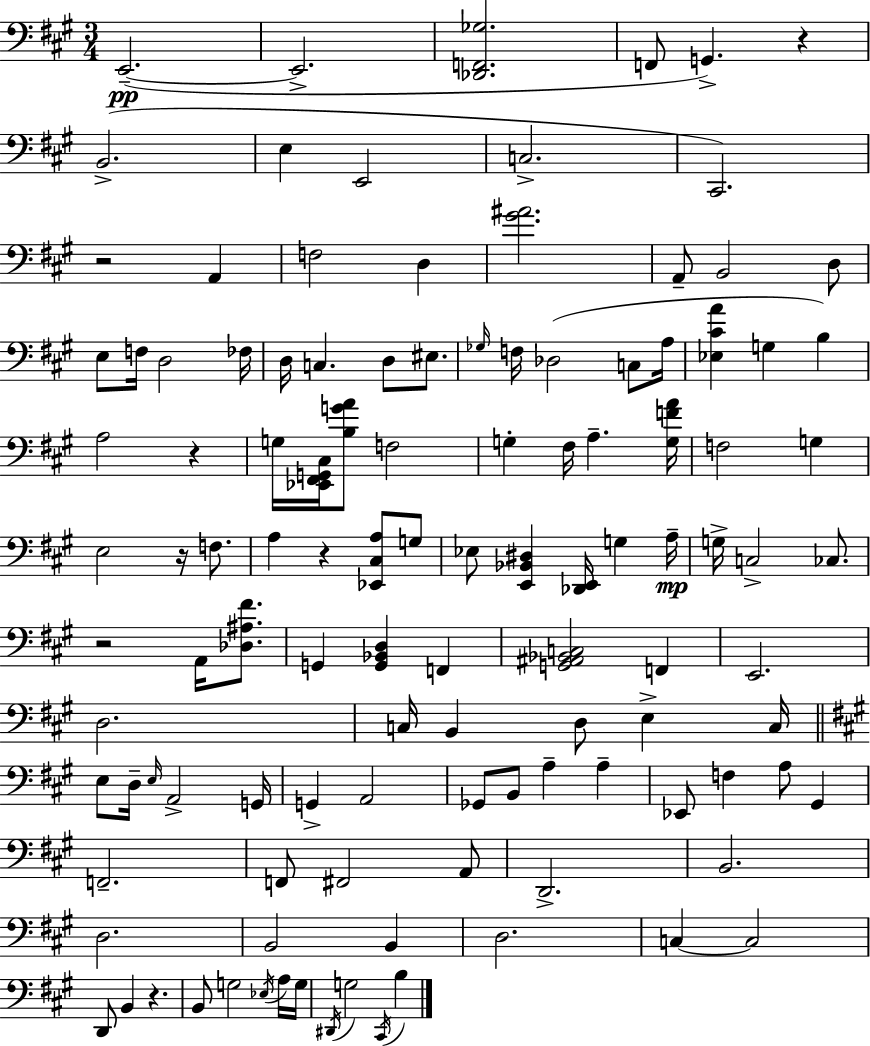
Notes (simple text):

E2/h. E2/h. [Db2,F2,Gb3]/h. F2/e G2/q. R/q B2/h. E3/q E2/h C3/h. C#2/h. R/h A2/q F3/h D3/q [G#4,A#4]/h. A2/e B2/h D3/e E3/e F3/s D3/h Fb3/s D3/s C3/q. D3/e E#3/e. {Gb3/s} F3/s Db3/h C3/e A3/s [Eb3,C#4,A4]/q G3/q B3/q A3/h R/q G3/s [Eb2,F#2,G2,C#3]/s [B3,G4,A4]/e F3/h G3/q F#3/s A3/q. [G3,F4,A4]/s F3/h G3/q E3/h R/s F3/e. A3/q R/q [Eb2,C#3,A3]/e G3/e Eb3/e [E2,Bb2,D#3]/q [Db2,E2]/s G3/q A3/s G3/s C3/h Cb3/e. R/h A2/s [Db3,A#3,F#4]/e. G2/q [G2,Bb2,D3]/q F2/q [G2,A#2,Bb2,C3]/h F2/q E2/h. D3/h. C3/s B2/q D3/e E3/q C3/s E3/e D3/s {E3/s} A2/h G2/s G2/q A2/h Gb2/e B2/e A3/q A3/q Eb2/e F3/q A3/e G#2/q F2/h. F2/e F#2/h A2/e D2/h. B2/h. D3/h. B2/h B2/q D3/h. C3/q C3/h D2/e B2/q R/q. B2/e G3/h {Eb3/s} A3/s G3/s {D#2/s} G3/h {C#2/s} B3/q